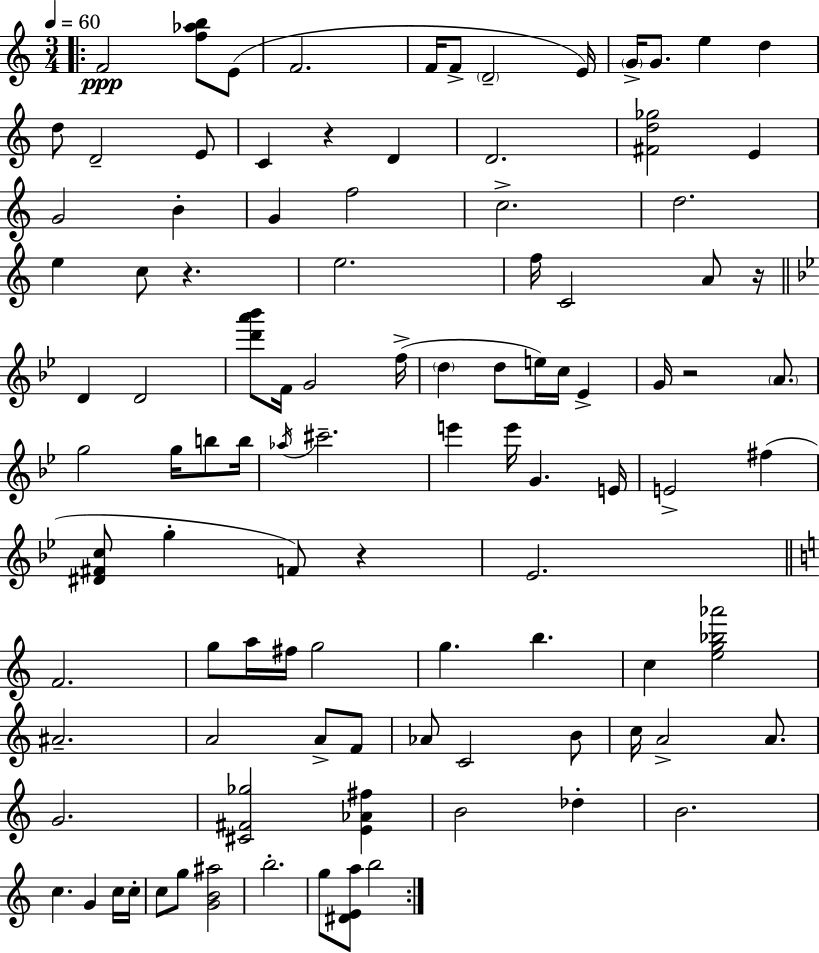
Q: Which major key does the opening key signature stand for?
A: C major